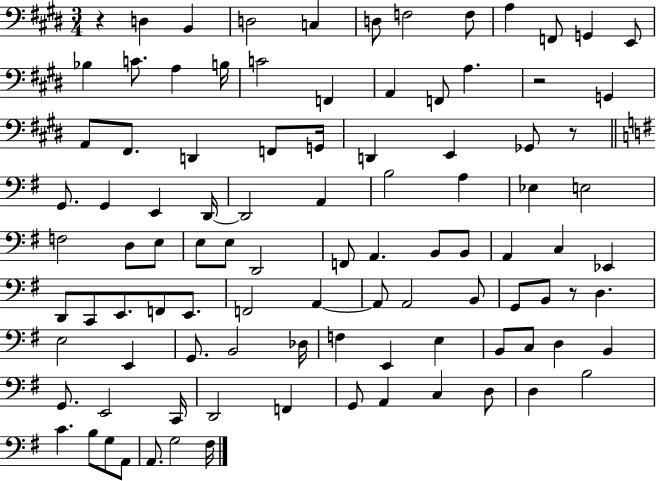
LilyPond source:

{
  \clef bass
  \numericTimeSignature
  \time 3/4
  \key e \major
  r4 d4 b,4 | d2 c4 | d8 f2 f8 | a4 f,8 g,4 e,8 | \break bes4 c'8. a4 b16 | c'2 f,4 | a,4 f,8 a4. | r2 g,4 | \break a,8 fis,8. d,4 f,8 g,16 | d,4 e,4 ges,8 r8 | \bar "||" \break \key g \major g,8. g,4 e,4 d,16~ | d,2 a,4 | b2 a4 | ees4 e2 | \break f2 d8 e8 | e8 e8 d,2 | f,8 a,4. b,8 b,8 | a,4 c4 ees,4 | \break d,8 c,8 e,8. f,8 e,8. | f,2 a,4~ | a,8 a,2 b,8 | g,8 b,8 r8 d4. | \break e2 e,4 | g,8. b,2 des16 | f4 e,4 e4 | b,8 c8 d4 b,4 | \break g,8. e,2 c,16 | d,2 f,4 | g,8 a,4 c4 d8 | d4 b2 | \break c'4. b8 g8 a,8 | a,8. g2 fis16 | \bar "|."
}